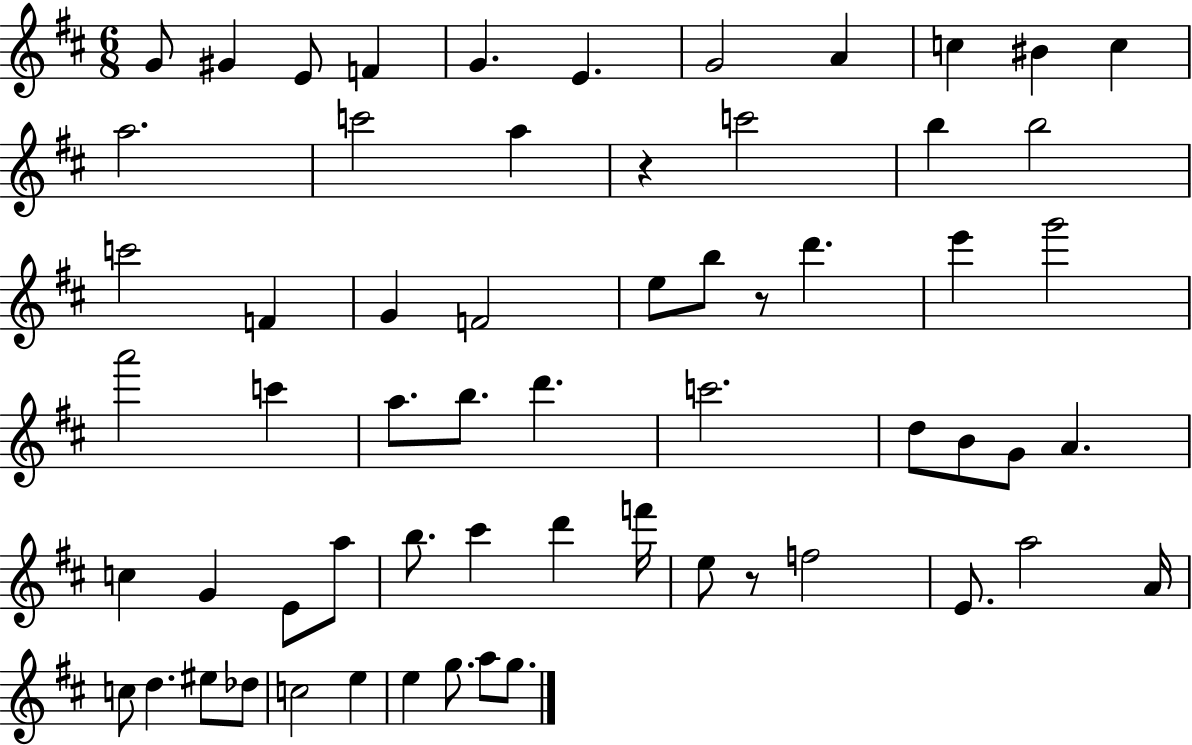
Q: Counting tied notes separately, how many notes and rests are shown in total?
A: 62